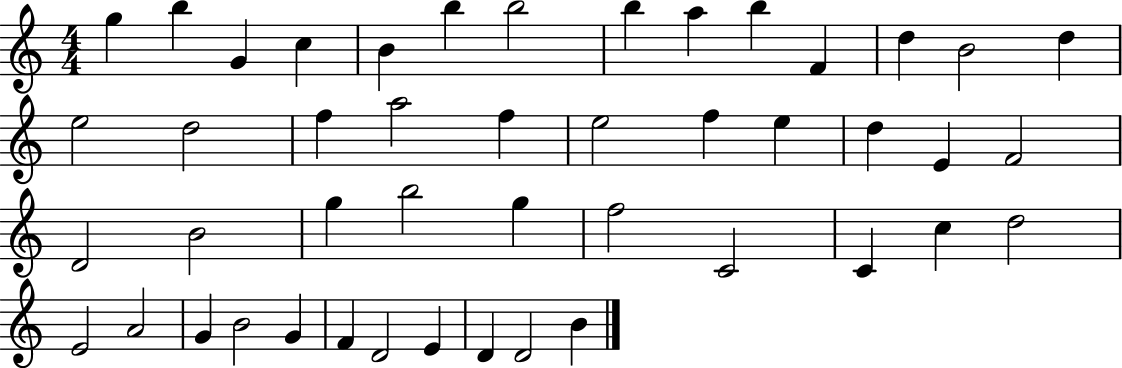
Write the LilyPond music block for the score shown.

{
  \clef treble
  \numericTimeSignature
  \time 4/4
  \key c \major
  g''4 b''4 g'4 c''4 | b'4 b''4 b''2 | b''4 a''4 b''4 f'4 | d''4 b'2 d''4 | \break e''2 d''2 | f''4 a''2 f''4 | e''2 f''4 e''4 | d''4 e'4 f'2 | \break d'2 b'2 | g''4 b''2 g''4 | f''2 c'2 | c'4 c''4 d''2 | \break e'2 a'2 | g'4 b'2 g'4 | f'4 d'2 e'4 | d'4 d'2 b'4 | \break \bar "|."
}